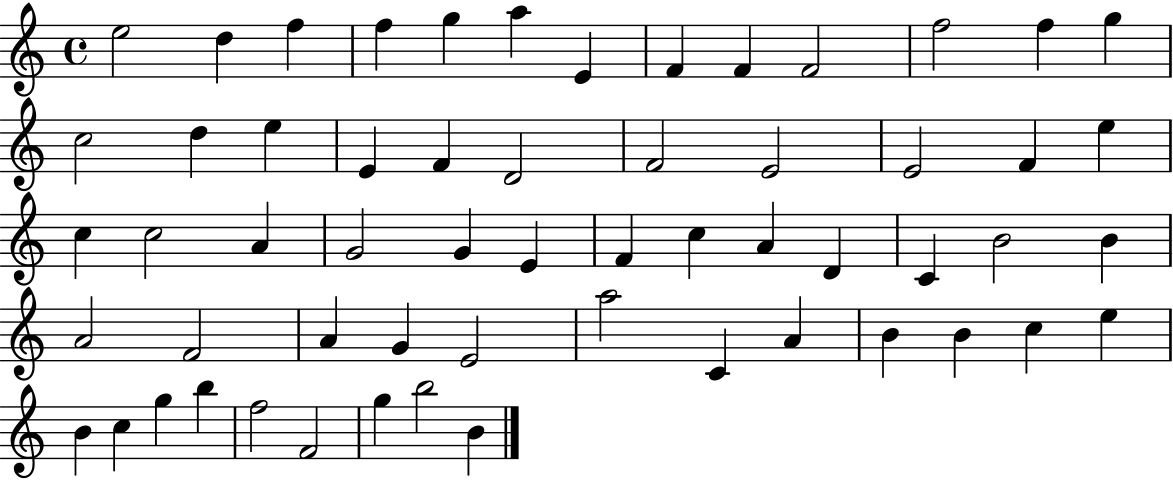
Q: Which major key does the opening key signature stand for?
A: C major